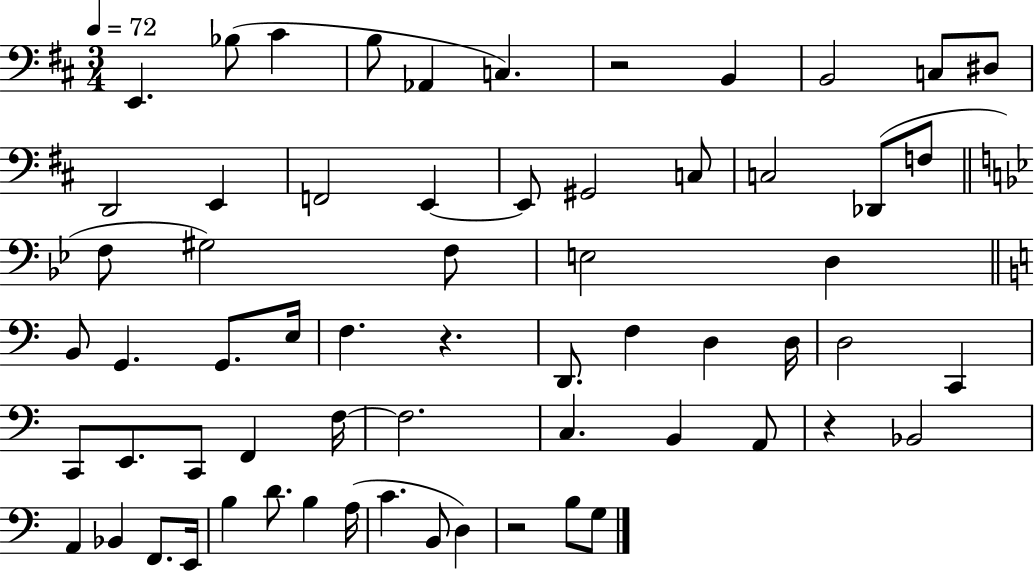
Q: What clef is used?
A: bass